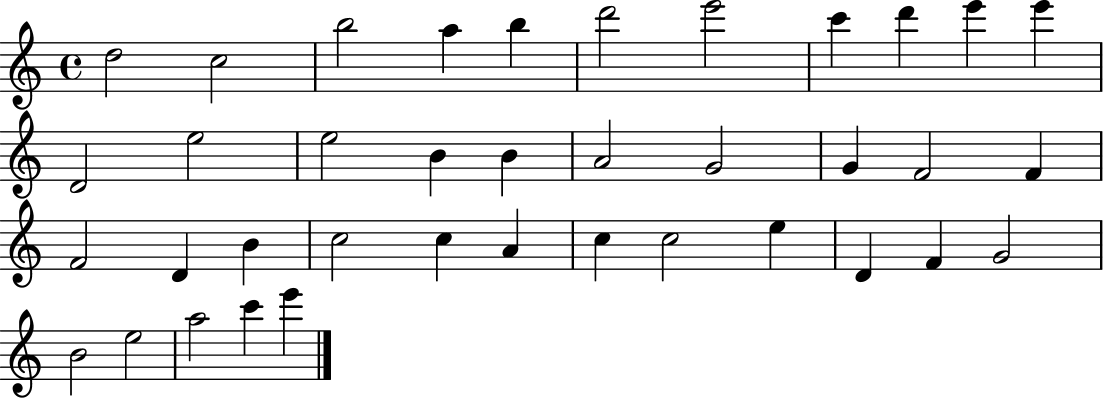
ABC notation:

X:1
T:
M:C
L:1/8
K:C
d4 c4 | b4 a2 b2 | d'4 e'4 | c'2 d'2 e'2 e'2 |
D4 e4 | e4 B2 B2 | A4 G4 | G2 F4 F2 |
F4 D2 B2 | c4 c2 A2 | c2 c4 e2 | D2 F2 G4 |
B4 e4 | a4 c'2 e'2 |]